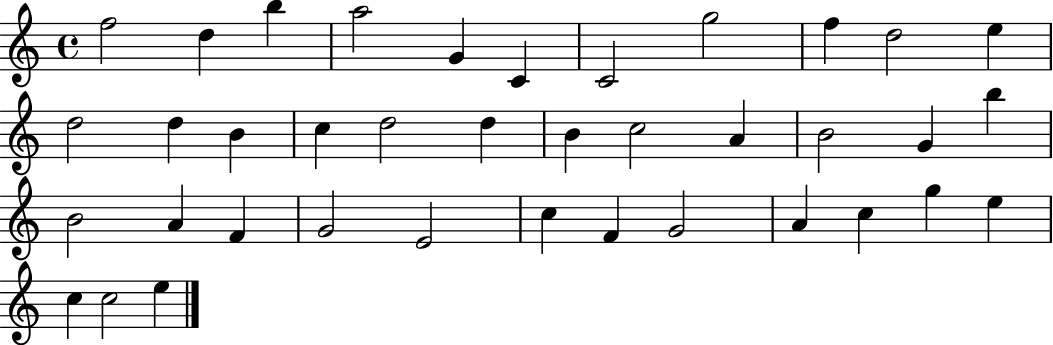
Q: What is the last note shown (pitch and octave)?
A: E5